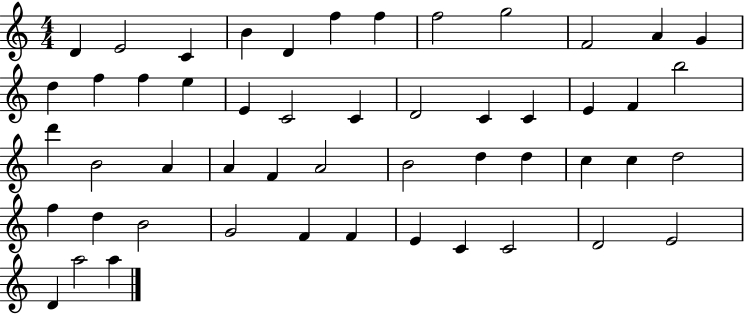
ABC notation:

X:1
T:
M:4/4
L:1/8
K:C
D2 E4 C2 | B2 D2 f2 f2 | f4 g4 | F4 A2 G2 |
d2 f2 f2 e2 | E2 C4 C2 | D4 C2 C2 | E2 F2 b4 |
d'2 B4 A2 | A2 F2 A4 | B4 d2 d2 | c2 c2 d4 |
f2 d2 B4 | G4 F2 F2 | E2 C2 C4 | D4 E4 |
D2 a4 a2 |]